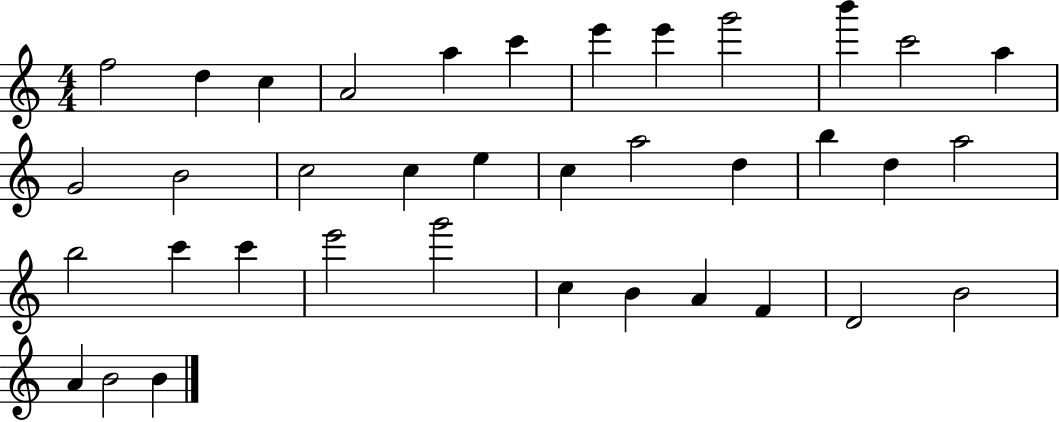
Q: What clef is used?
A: treble